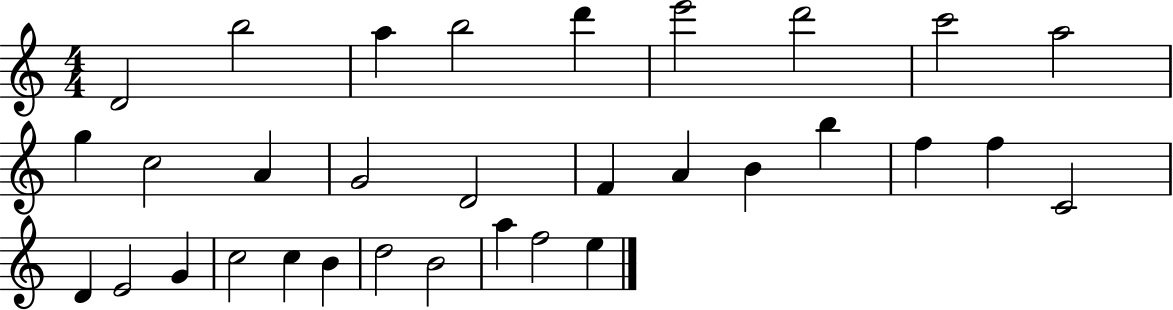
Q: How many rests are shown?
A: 0